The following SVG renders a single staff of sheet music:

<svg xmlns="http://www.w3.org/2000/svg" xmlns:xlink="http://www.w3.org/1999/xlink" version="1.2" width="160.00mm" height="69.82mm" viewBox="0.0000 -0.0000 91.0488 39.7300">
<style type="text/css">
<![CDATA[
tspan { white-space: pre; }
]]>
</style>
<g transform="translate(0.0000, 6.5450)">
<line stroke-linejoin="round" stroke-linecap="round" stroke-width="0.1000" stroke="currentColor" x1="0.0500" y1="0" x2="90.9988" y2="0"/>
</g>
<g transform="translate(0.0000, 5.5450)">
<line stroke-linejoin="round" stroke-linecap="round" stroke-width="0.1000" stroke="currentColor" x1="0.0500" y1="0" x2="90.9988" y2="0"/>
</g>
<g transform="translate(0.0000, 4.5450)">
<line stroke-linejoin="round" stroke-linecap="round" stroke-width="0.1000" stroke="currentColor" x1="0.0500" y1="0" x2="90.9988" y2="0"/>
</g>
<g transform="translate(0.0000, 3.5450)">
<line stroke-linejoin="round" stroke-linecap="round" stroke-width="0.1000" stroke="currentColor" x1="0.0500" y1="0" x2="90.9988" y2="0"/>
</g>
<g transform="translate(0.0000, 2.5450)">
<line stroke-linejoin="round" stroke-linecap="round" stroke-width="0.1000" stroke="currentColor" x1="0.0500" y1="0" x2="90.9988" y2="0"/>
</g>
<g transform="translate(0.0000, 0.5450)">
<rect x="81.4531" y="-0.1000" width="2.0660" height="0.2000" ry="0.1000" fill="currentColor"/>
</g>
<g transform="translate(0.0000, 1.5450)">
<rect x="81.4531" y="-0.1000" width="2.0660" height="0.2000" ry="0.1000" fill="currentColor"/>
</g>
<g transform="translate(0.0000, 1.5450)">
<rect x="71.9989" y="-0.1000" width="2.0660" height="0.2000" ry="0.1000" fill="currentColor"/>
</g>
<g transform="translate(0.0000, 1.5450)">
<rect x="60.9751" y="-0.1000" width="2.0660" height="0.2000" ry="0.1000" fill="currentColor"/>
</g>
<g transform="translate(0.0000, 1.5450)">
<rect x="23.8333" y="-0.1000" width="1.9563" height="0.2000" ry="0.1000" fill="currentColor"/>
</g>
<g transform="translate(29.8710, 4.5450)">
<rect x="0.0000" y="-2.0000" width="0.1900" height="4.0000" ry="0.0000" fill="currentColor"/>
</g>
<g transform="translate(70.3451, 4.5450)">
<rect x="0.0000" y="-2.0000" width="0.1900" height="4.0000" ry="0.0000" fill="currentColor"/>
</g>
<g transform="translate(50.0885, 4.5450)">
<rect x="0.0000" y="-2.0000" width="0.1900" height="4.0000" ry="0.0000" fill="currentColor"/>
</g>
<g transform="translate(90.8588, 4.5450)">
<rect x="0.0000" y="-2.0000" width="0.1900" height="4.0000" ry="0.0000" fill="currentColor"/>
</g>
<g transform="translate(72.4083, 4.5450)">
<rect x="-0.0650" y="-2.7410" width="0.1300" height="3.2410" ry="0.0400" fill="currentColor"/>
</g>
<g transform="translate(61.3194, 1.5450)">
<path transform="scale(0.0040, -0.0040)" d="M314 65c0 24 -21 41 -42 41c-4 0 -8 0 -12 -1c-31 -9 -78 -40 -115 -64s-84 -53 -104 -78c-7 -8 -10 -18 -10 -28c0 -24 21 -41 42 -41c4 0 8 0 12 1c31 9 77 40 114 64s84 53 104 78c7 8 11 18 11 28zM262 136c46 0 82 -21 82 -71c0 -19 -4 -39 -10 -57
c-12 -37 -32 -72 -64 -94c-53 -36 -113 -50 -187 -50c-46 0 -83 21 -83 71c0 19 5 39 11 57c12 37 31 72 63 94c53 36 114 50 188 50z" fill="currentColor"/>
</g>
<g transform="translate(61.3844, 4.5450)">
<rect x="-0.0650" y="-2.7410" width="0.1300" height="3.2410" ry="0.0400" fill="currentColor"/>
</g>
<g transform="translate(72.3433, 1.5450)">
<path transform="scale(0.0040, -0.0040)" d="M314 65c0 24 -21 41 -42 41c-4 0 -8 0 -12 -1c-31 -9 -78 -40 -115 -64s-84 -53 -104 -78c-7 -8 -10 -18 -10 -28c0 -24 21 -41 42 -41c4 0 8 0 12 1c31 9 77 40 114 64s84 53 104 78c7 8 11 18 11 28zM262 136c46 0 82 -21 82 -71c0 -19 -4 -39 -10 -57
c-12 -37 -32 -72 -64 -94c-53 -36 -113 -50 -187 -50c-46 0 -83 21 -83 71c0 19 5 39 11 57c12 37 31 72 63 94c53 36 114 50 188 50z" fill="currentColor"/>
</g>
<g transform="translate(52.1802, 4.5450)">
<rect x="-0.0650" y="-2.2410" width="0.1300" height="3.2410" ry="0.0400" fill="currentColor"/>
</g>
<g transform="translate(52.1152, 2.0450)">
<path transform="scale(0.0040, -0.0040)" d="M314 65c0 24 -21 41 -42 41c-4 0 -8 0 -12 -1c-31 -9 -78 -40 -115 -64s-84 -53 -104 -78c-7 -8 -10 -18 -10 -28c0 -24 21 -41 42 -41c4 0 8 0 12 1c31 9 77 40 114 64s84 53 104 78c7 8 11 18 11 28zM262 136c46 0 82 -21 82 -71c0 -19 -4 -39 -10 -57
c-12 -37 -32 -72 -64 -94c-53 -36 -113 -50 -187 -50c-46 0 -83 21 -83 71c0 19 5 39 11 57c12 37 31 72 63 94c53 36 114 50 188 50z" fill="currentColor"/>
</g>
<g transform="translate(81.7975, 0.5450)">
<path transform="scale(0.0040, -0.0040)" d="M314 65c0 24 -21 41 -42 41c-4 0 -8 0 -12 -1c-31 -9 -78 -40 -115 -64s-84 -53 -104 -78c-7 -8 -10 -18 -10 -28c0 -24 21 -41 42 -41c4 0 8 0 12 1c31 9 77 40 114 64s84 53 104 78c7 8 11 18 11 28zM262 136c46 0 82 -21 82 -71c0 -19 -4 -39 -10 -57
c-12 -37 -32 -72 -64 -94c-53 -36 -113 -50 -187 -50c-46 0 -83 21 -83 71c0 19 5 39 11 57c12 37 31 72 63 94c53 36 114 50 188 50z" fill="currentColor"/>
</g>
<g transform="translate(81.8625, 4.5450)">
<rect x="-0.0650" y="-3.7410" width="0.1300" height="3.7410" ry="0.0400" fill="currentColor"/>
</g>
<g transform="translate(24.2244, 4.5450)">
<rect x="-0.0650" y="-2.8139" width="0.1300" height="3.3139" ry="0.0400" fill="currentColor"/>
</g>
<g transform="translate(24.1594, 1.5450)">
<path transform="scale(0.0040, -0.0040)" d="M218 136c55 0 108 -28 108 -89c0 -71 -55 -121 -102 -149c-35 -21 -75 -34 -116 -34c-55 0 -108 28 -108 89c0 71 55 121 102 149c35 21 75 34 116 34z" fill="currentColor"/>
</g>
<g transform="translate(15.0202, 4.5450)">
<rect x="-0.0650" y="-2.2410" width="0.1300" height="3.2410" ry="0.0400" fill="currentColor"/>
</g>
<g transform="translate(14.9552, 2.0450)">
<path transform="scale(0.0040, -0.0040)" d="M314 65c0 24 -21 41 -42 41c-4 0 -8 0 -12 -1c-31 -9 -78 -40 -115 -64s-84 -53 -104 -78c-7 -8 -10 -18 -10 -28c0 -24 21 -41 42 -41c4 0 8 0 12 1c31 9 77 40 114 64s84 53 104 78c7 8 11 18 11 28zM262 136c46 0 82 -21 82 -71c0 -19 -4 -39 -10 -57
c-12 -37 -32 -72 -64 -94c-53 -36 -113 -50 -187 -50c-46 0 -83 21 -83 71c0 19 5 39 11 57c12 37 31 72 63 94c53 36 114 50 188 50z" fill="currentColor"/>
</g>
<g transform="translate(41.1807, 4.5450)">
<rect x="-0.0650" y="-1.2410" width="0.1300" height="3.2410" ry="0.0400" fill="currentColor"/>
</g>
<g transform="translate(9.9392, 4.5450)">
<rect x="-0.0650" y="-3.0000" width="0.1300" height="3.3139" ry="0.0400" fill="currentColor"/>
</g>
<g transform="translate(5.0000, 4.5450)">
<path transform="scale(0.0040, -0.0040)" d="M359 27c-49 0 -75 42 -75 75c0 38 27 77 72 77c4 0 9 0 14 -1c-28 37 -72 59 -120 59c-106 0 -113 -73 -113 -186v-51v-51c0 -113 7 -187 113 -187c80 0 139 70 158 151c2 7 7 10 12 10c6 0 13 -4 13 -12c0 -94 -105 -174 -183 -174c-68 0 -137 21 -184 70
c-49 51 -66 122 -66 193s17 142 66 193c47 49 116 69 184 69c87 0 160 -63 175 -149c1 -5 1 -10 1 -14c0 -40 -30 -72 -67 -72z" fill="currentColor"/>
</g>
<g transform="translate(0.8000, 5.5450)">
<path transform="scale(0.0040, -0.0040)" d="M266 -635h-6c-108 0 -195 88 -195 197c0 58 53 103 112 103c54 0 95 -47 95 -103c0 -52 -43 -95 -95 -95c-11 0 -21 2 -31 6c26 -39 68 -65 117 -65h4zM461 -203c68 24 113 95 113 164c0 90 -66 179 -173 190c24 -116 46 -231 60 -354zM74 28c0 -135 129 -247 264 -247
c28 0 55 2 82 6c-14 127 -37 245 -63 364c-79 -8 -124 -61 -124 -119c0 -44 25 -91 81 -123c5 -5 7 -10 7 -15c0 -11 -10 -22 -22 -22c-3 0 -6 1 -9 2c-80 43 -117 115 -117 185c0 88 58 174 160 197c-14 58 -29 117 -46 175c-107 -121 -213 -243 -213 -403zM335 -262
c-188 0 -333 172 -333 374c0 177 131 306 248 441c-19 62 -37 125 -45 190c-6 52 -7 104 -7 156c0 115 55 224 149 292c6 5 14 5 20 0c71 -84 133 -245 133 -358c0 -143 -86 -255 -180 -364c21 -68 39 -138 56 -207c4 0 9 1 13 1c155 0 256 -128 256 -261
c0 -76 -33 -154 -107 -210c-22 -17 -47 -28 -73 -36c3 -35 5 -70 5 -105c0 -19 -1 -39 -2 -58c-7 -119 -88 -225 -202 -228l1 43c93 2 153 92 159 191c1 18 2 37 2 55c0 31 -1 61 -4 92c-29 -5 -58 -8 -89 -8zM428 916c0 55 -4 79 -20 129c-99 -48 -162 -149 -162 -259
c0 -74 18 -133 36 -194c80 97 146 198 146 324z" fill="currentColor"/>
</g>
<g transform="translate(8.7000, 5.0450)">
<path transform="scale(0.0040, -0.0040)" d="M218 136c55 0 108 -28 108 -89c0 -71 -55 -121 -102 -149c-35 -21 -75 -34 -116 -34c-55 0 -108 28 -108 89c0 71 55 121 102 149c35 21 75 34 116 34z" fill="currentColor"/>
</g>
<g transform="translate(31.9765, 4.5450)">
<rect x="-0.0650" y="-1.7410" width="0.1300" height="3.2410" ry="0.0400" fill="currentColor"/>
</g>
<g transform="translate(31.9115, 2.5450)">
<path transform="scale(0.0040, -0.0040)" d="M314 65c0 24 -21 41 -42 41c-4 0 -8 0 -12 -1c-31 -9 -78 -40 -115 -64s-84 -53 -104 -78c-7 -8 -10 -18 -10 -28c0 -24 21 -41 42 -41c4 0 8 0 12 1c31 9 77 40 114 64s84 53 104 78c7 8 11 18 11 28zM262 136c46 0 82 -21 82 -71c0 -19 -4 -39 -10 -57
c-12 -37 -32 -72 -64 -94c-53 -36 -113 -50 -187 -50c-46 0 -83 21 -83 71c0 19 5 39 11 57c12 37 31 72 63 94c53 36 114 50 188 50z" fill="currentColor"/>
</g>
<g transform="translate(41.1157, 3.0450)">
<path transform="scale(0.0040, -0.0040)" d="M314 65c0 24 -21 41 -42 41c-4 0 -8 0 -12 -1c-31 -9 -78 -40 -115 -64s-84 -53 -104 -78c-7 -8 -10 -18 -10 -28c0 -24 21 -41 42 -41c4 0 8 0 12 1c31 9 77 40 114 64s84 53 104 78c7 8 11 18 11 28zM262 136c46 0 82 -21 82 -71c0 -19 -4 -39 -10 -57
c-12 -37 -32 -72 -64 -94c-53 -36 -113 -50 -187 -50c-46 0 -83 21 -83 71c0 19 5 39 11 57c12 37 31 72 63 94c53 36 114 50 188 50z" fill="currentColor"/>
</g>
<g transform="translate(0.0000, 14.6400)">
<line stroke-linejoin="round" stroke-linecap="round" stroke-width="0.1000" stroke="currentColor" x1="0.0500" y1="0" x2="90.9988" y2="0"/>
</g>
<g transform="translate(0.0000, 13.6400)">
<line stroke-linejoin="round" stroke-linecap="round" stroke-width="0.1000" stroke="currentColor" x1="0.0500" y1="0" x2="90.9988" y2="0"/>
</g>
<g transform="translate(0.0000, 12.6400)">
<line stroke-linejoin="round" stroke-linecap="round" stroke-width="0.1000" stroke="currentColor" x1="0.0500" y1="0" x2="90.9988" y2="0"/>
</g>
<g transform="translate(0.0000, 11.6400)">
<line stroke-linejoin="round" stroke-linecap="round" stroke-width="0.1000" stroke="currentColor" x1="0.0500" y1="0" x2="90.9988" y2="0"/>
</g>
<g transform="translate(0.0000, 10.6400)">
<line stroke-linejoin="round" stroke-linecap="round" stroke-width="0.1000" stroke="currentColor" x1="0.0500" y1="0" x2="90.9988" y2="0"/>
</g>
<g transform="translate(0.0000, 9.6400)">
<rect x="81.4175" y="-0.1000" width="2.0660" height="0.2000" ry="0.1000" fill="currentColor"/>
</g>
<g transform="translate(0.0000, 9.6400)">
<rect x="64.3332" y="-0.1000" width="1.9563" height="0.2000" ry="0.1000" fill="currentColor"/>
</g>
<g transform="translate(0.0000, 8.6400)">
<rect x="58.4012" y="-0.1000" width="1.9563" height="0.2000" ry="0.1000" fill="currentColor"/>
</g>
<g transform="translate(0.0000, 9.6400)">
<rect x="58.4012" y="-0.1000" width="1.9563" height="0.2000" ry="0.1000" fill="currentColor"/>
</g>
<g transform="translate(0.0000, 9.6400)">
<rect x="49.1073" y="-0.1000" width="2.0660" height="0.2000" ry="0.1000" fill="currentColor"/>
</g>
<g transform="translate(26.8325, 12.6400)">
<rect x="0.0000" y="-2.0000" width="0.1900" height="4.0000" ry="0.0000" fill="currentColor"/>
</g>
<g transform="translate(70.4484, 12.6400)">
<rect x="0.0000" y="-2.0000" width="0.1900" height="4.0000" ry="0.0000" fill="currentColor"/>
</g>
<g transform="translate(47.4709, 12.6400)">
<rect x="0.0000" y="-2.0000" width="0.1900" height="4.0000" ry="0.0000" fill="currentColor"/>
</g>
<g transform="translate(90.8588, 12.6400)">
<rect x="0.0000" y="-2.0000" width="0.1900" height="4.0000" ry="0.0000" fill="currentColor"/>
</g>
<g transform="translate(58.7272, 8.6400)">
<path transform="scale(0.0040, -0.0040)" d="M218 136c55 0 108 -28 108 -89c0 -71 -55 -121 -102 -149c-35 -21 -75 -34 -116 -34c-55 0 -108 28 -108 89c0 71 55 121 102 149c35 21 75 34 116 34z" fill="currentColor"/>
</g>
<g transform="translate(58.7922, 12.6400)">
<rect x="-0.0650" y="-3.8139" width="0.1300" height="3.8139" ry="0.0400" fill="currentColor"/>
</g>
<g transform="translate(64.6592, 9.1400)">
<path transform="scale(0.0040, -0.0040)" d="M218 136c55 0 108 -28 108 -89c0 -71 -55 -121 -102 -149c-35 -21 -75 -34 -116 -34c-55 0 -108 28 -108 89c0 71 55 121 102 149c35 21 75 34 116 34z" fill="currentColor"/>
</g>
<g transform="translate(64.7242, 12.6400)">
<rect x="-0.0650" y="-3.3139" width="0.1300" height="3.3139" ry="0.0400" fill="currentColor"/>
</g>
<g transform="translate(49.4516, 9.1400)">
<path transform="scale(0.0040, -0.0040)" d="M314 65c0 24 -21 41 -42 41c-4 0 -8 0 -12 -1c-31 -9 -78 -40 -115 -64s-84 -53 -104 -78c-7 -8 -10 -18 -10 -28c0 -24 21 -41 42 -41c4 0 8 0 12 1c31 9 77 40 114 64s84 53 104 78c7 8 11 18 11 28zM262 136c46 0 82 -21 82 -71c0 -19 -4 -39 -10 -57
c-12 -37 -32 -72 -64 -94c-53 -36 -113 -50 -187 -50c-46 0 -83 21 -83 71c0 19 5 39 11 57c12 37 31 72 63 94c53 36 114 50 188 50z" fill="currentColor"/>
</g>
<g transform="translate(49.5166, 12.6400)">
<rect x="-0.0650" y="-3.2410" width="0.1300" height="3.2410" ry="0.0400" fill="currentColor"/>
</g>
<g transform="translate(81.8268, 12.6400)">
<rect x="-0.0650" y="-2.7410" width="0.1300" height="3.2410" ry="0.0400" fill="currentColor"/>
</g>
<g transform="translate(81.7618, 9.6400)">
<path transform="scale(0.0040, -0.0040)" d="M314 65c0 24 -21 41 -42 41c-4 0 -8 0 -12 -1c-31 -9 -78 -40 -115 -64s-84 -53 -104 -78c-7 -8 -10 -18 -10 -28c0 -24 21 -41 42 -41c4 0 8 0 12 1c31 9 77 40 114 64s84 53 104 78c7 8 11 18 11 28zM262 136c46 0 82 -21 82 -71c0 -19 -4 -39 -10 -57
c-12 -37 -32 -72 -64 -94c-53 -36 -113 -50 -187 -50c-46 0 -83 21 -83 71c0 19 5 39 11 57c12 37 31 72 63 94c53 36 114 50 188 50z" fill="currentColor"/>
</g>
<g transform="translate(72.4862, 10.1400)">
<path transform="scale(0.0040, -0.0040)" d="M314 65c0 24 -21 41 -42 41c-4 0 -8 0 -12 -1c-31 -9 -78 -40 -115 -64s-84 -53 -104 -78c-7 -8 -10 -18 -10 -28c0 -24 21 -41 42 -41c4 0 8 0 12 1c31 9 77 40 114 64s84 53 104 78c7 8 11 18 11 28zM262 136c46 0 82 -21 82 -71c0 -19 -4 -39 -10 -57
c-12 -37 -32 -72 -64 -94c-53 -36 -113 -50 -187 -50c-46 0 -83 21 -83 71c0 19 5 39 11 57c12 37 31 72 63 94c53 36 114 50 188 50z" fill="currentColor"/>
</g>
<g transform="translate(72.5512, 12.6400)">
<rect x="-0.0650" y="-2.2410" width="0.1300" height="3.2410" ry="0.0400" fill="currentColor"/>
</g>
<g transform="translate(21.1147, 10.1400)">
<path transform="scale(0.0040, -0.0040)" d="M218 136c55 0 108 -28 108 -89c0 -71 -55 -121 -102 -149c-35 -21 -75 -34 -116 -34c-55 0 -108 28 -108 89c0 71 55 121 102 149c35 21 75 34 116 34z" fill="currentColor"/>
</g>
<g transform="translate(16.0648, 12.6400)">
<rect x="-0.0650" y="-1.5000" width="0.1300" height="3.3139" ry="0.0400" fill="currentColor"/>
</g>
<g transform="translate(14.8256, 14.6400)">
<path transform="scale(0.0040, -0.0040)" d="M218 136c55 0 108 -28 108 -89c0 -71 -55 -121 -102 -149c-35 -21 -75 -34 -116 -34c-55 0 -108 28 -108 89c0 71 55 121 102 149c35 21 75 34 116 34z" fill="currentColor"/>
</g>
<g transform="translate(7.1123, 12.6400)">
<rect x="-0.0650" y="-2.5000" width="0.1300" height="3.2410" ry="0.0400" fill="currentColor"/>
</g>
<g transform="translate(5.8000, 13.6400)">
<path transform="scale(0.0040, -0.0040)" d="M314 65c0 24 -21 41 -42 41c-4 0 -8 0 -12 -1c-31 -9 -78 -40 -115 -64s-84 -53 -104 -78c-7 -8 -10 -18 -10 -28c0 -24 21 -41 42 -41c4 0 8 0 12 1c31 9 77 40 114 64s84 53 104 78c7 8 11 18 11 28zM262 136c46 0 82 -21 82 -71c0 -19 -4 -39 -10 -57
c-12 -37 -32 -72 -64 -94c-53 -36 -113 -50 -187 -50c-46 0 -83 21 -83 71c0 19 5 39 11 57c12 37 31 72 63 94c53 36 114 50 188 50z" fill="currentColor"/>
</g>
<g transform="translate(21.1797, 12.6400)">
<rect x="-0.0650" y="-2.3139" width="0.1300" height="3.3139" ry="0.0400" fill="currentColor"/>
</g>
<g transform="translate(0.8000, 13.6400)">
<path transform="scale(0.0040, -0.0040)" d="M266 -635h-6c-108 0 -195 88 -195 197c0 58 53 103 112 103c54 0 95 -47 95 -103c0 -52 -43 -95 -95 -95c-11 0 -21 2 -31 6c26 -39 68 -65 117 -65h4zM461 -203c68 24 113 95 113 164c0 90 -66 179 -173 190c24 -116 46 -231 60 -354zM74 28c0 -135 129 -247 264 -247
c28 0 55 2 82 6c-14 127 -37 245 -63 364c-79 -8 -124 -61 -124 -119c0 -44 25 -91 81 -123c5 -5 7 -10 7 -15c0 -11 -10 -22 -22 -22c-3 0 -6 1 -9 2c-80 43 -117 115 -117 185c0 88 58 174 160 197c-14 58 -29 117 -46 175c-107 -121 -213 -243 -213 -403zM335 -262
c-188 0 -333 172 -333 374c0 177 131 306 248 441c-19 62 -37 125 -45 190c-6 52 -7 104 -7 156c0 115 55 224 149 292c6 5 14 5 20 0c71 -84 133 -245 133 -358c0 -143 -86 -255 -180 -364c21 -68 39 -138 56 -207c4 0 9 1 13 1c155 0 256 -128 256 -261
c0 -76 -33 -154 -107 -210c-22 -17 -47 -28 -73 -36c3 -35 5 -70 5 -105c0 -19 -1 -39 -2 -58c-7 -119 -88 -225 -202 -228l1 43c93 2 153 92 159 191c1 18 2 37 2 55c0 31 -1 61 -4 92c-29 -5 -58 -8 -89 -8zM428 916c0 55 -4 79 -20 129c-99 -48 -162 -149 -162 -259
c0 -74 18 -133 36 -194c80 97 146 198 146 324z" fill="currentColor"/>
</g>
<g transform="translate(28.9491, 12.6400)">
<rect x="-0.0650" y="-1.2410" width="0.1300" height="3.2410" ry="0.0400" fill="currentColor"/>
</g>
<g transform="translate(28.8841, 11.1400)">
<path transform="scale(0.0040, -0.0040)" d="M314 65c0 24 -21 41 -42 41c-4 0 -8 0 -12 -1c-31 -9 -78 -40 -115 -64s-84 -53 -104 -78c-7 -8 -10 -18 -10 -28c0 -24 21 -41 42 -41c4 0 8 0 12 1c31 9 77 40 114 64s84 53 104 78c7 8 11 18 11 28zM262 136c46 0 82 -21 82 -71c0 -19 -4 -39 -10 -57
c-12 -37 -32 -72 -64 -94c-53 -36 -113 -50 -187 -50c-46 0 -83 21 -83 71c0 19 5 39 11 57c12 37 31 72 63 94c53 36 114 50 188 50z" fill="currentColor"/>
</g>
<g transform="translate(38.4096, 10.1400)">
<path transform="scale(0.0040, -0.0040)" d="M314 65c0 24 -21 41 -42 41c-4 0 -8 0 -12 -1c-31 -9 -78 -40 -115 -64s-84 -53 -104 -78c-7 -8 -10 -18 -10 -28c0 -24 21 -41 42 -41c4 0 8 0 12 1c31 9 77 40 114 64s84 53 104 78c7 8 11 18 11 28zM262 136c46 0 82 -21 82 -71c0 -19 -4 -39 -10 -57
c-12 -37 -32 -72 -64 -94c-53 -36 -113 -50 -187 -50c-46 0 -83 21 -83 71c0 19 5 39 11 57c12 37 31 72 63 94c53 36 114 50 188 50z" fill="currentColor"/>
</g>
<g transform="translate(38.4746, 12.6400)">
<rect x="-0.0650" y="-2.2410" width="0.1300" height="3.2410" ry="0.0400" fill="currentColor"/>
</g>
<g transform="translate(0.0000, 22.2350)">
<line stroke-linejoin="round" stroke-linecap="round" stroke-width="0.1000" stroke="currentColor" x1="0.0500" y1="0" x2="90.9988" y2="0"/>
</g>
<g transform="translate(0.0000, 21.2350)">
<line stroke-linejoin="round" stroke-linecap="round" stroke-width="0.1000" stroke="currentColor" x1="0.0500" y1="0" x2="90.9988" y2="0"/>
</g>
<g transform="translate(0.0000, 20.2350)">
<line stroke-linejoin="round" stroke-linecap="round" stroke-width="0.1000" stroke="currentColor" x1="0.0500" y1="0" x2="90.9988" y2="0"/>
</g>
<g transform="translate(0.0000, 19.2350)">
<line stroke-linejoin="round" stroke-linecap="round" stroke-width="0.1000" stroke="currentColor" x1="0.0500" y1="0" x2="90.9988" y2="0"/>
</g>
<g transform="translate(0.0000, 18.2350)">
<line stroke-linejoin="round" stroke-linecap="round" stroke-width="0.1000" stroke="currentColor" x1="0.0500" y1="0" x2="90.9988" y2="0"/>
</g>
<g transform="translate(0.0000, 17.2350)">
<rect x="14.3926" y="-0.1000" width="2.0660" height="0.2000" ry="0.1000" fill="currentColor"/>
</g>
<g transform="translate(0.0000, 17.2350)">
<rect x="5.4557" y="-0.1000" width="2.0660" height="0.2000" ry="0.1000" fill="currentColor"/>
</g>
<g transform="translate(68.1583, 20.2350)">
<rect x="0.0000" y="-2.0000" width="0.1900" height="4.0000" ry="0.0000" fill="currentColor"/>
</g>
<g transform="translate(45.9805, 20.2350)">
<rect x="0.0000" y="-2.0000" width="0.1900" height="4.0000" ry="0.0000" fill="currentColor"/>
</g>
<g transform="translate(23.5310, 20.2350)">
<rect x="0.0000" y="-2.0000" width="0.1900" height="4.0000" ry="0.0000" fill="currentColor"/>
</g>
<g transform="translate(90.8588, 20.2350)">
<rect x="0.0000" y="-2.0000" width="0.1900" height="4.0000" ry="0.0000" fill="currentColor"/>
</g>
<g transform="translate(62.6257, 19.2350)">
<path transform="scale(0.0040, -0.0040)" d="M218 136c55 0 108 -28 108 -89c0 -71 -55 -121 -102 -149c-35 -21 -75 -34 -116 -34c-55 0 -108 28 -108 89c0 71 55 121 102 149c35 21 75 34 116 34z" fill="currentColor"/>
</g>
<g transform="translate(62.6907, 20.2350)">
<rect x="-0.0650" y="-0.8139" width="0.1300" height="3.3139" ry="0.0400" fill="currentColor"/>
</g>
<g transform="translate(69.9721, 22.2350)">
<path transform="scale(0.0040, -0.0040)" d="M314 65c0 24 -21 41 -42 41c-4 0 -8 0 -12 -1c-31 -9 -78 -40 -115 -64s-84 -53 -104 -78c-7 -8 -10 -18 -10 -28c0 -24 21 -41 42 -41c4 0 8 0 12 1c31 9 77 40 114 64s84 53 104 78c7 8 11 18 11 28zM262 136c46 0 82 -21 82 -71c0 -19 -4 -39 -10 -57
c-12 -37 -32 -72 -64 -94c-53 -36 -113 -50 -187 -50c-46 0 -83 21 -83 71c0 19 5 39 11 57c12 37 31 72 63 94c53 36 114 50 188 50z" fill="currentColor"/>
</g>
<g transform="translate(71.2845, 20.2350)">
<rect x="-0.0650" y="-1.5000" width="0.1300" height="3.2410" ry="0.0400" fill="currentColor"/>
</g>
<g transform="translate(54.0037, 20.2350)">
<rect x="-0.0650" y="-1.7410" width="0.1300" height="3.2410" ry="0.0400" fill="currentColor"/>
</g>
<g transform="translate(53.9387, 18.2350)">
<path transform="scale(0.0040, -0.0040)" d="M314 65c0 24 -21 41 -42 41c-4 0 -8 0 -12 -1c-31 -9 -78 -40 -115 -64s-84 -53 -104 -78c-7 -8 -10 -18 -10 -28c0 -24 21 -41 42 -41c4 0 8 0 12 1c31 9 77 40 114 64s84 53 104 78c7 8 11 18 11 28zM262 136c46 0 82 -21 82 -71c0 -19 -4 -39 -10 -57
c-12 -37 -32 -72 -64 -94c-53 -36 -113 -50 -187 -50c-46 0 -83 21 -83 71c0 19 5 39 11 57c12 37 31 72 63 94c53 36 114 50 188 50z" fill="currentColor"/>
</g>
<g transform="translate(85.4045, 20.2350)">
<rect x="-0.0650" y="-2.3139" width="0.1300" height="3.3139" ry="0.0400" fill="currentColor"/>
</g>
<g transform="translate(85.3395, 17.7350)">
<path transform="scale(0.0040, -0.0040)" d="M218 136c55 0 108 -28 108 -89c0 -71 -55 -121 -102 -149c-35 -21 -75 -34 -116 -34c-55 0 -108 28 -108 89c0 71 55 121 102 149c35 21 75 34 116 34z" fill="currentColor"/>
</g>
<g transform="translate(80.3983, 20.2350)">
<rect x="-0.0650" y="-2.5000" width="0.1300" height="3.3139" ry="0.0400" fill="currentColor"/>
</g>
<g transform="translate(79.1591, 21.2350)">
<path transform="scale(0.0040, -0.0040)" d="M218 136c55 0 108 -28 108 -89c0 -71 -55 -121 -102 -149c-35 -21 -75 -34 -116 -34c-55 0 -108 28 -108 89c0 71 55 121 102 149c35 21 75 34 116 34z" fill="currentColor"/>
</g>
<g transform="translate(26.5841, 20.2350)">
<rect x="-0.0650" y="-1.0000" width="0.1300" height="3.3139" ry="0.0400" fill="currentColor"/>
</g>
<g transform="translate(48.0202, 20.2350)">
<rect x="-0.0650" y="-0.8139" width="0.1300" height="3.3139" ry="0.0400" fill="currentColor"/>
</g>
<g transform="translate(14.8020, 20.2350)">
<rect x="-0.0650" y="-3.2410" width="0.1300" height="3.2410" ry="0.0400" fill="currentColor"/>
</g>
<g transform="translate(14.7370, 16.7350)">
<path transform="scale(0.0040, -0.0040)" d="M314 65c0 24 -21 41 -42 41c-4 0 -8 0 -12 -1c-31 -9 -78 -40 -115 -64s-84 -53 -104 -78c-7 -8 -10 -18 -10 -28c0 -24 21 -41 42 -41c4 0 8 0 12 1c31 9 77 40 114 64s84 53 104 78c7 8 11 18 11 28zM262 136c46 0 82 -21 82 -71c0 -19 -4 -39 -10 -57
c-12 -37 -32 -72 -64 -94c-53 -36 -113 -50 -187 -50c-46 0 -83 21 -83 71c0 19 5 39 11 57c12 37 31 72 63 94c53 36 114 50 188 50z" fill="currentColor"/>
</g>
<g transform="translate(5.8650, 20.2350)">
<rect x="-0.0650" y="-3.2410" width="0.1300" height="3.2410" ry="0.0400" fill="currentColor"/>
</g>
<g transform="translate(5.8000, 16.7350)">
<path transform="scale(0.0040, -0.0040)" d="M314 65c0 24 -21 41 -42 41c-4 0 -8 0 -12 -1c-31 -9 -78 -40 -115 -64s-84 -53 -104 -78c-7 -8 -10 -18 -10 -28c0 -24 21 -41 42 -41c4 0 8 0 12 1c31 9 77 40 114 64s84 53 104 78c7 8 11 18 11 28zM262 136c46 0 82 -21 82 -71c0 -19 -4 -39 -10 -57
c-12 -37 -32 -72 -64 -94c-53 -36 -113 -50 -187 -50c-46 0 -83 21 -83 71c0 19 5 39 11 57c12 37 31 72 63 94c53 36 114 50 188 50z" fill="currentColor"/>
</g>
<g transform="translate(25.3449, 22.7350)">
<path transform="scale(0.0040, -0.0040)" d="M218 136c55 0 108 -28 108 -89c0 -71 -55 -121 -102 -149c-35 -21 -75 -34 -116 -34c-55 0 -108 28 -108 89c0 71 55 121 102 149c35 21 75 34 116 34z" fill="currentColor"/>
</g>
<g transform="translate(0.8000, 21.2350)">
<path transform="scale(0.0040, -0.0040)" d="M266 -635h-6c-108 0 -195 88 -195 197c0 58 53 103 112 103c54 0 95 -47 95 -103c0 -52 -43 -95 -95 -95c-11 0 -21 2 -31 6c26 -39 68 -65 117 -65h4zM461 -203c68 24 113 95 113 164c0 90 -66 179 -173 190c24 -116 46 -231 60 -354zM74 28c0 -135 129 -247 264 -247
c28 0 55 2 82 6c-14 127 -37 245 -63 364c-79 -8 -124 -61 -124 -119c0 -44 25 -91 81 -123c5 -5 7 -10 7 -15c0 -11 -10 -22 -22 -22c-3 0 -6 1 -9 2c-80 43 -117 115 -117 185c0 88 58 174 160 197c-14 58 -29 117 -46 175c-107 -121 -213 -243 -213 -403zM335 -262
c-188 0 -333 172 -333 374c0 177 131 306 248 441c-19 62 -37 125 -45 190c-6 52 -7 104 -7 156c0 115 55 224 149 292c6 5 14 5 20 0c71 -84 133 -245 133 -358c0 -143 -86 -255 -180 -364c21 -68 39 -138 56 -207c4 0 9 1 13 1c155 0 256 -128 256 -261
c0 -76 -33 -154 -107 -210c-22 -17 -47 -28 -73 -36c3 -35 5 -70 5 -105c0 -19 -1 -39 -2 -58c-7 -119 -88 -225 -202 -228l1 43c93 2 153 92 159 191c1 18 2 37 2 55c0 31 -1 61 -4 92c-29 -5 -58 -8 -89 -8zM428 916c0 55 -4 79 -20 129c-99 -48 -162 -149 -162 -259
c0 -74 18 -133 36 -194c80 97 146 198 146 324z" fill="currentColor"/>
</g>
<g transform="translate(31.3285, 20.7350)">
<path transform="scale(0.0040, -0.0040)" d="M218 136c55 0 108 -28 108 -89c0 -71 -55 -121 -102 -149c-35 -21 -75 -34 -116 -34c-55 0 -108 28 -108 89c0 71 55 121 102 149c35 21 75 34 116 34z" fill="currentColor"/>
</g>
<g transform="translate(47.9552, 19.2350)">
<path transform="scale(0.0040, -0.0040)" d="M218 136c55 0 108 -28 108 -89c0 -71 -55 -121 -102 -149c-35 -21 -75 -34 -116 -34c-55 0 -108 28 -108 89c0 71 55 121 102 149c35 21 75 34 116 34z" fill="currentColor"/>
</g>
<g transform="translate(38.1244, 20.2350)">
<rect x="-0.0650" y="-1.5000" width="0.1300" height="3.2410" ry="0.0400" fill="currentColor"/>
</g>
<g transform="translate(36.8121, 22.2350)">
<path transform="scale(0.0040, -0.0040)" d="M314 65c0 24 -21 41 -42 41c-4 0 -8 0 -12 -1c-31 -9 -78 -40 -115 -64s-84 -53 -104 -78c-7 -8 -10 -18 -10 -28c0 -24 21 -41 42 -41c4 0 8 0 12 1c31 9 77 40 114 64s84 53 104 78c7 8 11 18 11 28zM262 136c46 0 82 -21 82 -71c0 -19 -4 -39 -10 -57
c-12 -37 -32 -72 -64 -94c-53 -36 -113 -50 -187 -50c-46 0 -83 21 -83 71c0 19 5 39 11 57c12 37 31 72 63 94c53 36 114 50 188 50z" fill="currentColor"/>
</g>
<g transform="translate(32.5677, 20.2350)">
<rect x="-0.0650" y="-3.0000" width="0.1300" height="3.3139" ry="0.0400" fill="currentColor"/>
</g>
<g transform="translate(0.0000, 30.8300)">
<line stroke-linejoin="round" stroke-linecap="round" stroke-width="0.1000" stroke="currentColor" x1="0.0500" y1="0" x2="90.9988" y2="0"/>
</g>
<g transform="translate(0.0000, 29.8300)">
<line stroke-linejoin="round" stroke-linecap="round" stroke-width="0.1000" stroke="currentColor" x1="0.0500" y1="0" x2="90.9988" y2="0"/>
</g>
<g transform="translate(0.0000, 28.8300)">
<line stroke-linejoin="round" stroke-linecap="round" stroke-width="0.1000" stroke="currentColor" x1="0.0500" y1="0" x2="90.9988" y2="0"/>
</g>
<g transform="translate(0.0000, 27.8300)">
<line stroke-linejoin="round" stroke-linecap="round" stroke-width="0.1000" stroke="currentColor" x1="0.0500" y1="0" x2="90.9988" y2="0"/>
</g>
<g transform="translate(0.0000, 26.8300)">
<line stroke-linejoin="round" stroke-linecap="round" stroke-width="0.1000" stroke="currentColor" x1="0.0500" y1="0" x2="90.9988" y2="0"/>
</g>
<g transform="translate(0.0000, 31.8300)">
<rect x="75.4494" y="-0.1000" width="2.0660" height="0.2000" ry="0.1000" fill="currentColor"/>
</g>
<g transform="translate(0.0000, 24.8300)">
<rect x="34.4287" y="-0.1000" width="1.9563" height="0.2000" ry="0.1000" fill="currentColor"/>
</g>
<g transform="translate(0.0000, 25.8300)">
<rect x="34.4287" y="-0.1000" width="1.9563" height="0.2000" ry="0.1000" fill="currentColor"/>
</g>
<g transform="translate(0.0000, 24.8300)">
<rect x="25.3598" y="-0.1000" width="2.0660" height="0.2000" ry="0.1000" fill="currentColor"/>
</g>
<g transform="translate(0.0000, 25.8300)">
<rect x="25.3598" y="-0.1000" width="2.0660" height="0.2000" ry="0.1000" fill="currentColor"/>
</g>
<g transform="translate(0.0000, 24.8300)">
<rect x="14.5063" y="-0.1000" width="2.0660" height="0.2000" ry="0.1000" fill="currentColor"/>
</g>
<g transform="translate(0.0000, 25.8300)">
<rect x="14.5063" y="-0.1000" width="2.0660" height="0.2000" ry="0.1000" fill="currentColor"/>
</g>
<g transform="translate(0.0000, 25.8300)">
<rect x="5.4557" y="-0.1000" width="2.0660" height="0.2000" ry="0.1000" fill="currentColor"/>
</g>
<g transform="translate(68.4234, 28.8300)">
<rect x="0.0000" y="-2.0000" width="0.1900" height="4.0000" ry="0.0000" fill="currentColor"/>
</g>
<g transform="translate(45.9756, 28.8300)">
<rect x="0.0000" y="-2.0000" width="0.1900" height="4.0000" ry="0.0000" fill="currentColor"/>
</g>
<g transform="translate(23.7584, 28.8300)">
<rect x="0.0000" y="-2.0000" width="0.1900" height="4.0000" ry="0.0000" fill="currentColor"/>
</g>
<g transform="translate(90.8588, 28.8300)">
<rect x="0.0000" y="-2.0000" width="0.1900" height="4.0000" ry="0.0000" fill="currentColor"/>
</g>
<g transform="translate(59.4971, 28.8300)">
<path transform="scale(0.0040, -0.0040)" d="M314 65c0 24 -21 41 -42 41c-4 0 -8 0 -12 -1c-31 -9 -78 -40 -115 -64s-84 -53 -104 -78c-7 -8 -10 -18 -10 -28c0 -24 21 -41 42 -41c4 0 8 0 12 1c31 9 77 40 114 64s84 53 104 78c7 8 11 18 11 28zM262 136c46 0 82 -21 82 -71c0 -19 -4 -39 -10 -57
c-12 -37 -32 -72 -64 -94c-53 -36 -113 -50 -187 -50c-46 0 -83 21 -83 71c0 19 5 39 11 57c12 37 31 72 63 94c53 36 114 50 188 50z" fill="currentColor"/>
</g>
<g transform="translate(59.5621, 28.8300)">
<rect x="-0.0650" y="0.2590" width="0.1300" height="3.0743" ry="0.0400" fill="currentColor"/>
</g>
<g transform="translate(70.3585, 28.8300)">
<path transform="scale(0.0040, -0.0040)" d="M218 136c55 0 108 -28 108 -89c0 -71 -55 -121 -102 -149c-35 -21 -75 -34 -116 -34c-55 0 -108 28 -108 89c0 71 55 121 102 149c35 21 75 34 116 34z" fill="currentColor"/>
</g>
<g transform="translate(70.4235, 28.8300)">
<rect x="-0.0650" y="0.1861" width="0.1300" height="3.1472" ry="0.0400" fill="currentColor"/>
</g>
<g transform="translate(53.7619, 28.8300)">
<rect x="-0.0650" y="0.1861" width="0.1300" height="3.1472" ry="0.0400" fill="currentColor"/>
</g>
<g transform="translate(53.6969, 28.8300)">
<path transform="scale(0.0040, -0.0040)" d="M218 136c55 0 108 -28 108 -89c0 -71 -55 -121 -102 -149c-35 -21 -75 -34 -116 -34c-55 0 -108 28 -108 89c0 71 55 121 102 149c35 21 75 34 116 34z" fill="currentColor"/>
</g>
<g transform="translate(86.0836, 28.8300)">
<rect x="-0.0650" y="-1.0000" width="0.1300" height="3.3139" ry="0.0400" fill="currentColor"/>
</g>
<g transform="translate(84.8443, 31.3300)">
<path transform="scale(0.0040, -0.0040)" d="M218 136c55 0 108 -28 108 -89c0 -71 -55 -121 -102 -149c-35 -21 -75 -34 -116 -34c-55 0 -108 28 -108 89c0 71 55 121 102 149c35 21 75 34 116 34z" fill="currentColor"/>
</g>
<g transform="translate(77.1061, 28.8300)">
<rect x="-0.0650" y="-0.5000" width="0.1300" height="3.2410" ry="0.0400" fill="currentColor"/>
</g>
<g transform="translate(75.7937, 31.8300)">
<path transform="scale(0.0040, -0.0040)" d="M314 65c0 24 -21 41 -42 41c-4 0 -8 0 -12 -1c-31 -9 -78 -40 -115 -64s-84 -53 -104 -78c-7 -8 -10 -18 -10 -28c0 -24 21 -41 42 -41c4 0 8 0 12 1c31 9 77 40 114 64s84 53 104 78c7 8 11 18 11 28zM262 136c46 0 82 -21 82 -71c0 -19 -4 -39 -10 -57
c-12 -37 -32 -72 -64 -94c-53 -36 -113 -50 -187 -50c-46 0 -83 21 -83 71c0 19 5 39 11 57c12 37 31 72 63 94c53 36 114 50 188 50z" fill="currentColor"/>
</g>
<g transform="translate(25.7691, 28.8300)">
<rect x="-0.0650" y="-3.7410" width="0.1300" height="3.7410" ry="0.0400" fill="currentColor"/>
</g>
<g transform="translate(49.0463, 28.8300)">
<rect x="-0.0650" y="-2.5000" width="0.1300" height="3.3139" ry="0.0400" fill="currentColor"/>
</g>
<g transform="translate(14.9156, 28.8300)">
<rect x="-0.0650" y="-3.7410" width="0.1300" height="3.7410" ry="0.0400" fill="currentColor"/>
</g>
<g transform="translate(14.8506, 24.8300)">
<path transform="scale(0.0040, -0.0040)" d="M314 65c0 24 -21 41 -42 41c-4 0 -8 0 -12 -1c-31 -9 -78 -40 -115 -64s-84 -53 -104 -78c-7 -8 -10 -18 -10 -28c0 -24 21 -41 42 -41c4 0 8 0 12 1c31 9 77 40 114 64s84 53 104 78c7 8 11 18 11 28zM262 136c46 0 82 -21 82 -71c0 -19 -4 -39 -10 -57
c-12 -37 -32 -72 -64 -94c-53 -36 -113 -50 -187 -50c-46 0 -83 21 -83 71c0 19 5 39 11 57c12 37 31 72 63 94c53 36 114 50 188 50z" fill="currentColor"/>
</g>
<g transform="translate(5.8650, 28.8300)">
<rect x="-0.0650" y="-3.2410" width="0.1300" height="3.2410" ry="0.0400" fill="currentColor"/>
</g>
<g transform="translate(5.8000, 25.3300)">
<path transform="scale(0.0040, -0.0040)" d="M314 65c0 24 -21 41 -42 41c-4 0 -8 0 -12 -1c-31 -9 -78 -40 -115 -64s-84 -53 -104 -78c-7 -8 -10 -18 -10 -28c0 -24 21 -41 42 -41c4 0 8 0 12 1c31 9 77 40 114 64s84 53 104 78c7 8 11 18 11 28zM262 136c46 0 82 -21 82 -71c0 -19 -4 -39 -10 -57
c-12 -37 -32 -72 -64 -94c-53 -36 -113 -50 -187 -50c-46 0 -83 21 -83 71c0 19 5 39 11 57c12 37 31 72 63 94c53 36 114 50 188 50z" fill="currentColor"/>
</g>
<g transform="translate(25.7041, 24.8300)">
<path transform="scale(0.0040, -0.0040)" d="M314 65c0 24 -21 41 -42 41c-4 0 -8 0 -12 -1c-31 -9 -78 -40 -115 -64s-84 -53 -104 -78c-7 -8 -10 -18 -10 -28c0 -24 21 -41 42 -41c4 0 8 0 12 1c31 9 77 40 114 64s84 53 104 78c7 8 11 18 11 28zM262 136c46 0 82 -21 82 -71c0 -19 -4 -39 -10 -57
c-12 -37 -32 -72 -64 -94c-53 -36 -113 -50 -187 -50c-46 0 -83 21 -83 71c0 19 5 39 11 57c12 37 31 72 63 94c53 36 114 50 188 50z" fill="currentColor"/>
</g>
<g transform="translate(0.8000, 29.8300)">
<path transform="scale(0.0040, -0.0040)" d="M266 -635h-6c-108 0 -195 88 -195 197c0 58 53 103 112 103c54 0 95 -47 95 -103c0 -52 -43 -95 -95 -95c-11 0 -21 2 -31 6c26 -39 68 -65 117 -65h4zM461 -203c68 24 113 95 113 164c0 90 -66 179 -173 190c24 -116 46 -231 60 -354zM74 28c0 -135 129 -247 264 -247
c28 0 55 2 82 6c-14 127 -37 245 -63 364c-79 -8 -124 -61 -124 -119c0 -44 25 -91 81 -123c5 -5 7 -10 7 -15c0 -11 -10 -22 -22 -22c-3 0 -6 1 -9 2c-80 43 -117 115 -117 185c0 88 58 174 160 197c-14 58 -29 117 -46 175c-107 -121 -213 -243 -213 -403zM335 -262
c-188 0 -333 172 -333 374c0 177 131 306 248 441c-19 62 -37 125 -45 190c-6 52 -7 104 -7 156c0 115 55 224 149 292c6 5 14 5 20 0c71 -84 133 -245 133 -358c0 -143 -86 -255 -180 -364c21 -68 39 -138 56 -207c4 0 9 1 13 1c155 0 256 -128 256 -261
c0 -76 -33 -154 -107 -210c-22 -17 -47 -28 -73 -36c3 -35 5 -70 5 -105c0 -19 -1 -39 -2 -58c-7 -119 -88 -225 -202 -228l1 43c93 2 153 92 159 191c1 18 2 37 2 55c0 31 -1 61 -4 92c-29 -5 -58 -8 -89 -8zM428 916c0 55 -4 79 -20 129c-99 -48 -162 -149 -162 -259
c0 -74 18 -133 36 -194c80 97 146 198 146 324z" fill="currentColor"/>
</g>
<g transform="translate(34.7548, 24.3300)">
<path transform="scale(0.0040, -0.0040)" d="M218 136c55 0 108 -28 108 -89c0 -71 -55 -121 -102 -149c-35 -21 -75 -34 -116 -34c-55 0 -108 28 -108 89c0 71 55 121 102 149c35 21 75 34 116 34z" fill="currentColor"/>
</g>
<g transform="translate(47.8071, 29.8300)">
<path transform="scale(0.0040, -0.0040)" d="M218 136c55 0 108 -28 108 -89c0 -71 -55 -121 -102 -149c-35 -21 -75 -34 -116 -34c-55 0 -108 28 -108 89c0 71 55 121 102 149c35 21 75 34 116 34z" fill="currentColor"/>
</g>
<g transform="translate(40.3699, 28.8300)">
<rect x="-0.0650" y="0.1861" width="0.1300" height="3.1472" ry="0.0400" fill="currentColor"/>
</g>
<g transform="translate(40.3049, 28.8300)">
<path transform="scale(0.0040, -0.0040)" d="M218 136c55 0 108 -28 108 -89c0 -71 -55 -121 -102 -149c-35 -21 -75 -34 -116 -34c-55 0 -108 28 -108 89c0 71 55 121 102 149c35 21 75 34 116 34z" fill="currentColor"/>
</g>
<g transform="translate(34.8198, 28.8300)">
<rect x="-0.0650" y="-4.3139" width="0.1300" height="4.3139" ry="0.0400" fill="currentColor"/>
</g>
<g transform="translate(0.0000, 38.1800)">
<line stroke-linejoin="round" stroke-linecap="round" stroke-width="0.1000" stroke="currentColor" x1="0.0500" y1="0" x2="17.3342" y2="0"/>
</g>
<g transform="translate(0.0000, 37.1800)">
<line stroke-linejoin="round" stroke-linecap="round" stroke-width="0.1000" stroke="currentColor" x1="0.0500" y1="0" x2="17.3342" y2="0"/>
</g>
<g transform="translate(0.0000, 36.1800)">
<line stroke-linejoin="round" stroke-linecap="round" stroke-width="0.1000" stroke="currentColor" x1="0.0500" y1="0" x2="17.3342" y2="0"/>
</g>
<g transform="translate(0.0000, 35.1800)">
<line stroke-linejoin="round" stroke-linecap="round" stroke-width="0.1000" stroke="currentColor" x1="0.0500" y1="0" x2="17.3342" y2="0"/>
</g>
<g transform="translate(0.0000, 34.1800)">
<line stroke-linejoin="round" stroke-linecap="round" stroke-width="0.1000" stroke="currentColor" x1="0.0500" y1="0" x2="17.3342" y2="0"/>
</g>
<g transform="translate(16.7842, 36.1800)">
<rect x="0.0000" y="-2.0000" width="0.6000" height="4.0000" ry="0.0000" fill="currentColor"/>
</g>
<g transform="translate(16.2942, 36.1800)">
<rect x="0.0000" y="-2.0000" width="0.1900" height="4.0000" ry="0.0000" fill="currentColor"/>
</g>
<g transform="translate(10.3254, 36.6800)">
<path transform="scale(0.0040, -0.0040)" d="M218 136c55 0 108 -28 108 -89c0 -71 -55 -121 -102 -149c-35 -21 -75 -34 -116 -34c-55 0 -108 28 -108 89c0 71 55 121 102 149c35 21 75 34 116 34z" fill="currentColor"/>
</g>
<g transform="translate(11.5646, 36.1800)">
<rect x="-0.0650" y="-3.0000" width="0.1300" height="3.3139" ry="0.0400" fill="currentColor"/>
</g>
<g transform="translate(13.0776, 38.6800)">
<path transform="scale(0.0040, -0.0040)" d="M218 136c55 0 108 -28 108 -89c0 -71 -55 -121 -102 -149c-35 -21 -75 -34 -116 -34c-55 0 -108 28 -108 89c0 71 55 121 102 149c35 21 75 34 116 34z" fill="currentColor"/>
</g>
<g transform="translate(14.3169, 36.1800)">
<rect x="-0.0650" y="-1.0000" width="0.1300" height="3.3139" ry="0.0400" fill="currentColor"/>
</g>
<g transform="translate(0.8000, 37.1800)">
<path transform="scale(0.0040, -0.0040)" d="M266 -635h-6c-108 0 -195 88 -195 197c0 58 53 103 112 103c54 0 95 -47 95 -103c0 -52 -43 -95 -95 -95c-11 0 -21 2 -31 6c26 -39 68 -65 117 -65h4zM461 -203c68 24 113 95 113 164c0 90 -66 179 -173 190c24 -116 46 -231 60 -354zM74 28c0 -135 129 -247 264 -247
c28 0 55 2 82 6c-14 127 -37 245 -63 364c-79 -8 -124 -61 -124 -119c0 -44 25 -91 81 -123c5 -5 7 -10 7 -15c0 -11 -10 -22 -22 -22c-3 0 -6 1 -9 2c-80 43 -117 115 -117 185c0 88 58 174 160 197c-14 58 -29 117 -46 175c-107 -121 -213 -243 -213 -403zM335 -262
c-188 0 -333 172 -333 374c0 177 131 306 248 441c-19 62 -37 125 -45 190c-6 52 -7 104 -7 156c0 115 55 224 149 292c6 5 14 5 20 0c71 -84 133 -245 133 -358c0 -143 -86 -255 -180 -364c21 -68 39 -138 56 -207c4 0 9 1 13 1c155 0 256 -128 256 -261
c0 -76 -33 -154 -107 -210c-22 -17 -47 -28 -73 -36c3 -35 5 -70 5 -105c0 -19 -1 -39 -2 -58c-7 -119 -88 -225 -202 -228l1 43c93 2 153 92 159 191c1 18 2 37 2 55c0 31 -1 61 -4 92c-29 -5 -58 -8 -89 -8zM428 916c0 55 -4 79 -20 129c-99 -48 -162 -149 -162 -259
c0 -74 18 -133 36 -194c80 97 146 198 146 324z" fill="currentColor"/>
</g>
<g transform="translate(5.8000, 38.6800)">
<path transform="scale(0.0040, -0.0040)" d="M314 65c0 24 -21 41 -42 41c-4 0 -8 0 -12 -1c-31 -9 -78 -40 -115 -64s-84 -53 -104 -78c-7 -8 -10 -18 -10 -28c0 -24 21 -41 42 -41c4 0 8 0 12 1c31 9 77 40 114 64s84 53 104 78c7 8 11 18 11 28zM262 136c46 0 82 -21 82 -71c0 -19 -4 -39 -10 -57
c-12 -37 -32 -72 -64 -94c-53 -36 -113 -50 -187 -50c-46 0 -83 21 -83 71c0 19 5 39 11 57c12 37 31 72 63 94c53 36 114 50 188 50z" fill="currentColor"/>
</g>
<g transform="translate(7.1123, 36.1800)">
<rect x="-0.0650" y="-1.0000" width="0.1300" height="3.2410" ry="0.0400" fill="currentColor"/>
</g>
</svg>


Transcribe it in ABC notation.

X:1
T:
M:C
L:1/8
K:C
A2 g4 a2 | f4 e4 | g4 a4 | a4 c'4 |
G4 E2 g2 | e4 g4 | b4 c'2 b2 | g4 a4 |
b4 b4 | D2 A2 E4 | d2 f4 d2 | E4 G2 g2 |
b4 c'4 | c'4 d'2 B2 | G2 B2 B4 | B2 C4 D2 |
D4 A2 D2 |]